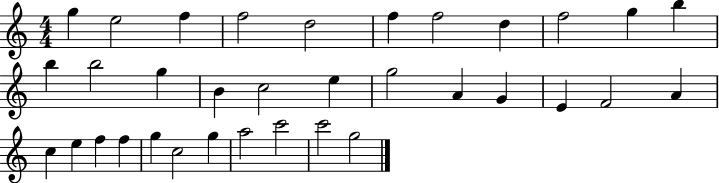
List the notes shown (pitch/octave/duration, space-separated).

G5/q E5/h F5/q F5/h D5/h F5/q F5/h D5/q F5/h G5/q B5/q B5/q B5/h G5/q B4/q C5/h E5/q G5/h A4/q G4/q E4/q F4/h A4/q C5/q E5/q F5/q F5/q G5/q C5/h G5/q A5/h C6/h C6/h G5/h